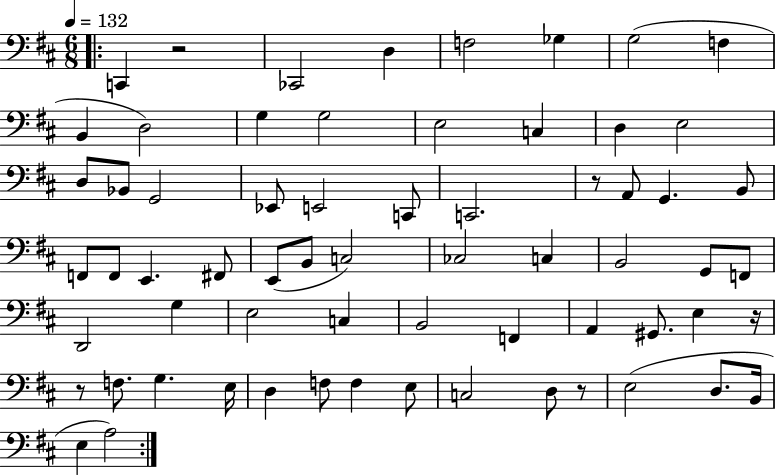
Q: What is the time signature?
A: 6/8